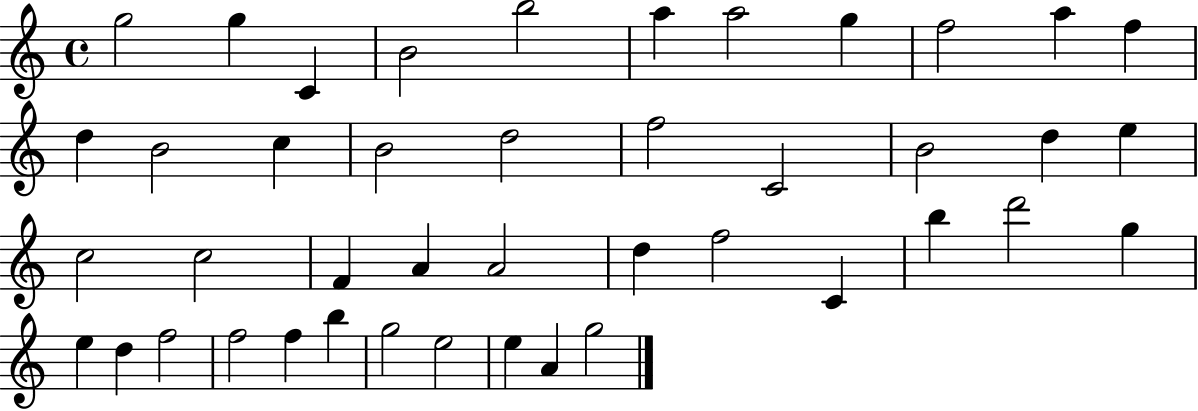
G5/h G5/q C4/q B4/h B5/h A5/q A5/h G5/q F5/h A5/q F5/q D5/q B4/h C5/q B4/h D5/h F5/h C4/h B4/h D5/q E5/q C5/h C5/h F4/q A4/q A4/h D5/q F5/h C4/q B5/q D6/h G5/q E5/q D5/q F5/h F5/h F5/q B5/q G5/h E5/h E5/q A4/q G5/h